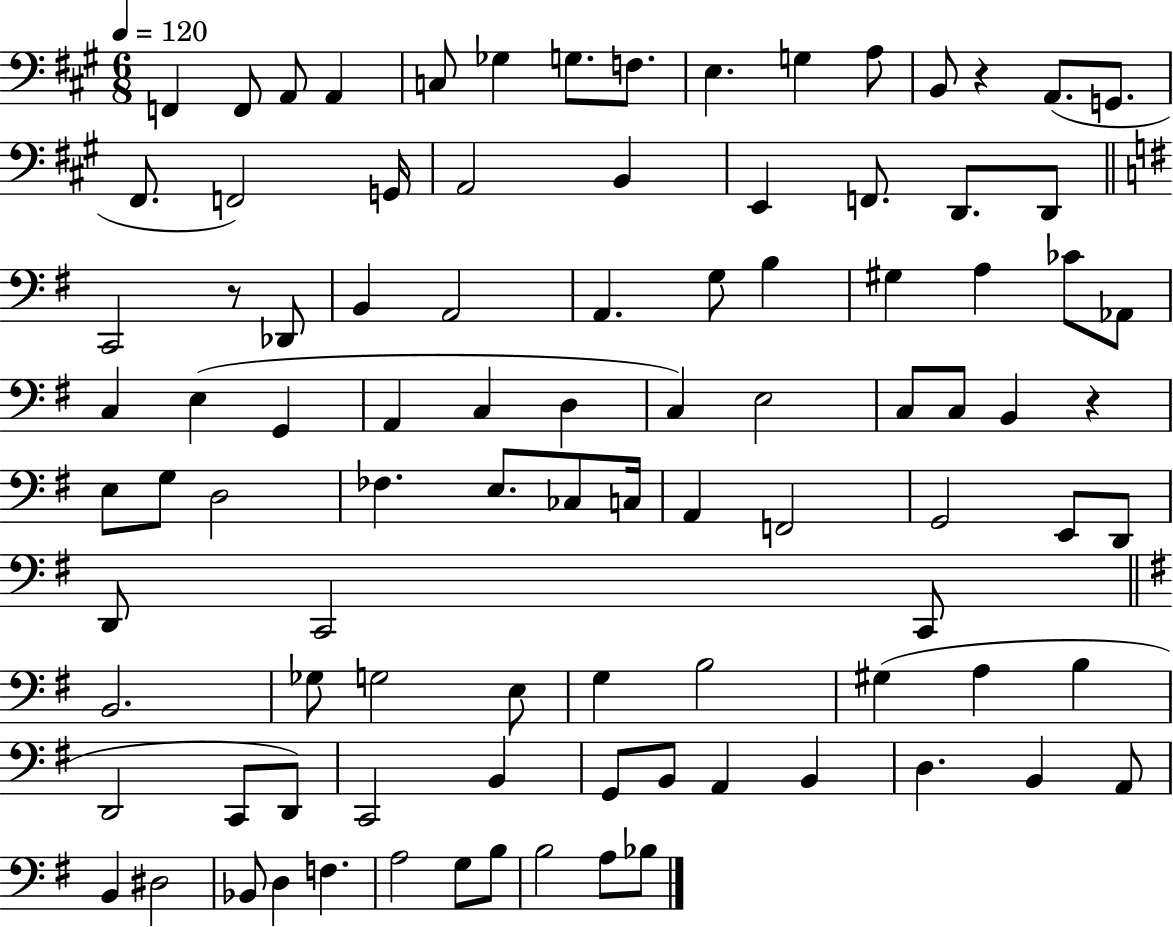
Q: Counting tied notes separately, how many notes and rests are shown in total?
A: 95